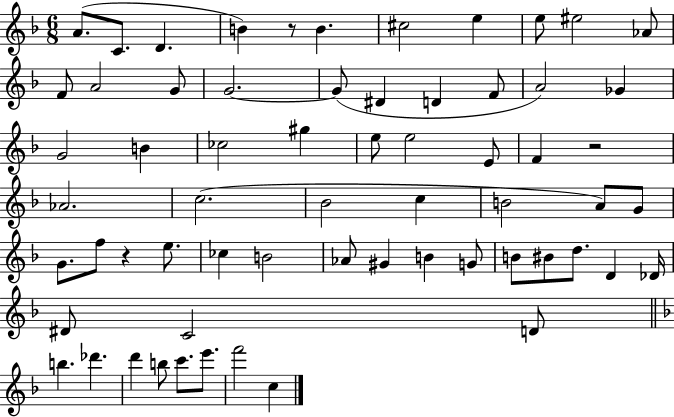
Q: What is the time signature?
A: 6/8